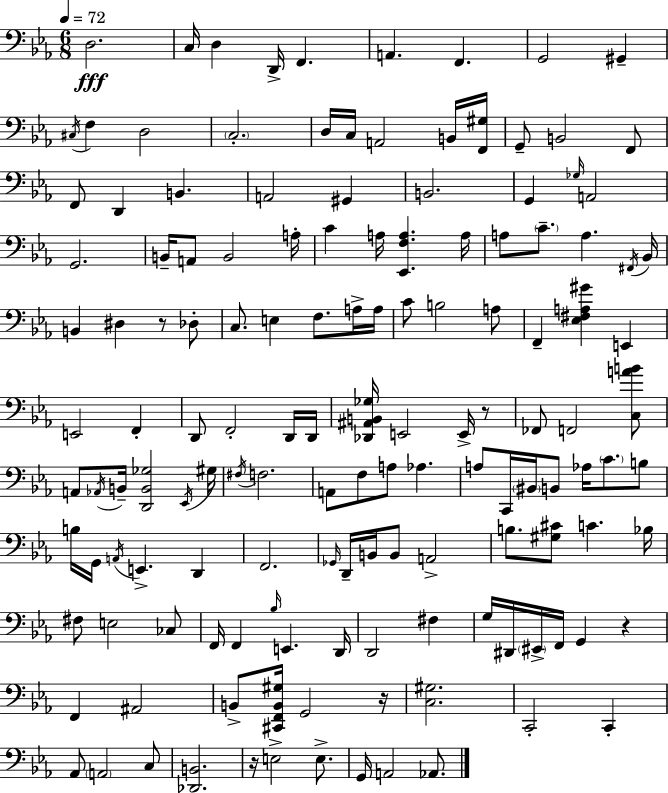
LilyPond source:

{
  \clef bass
  \numericTimeSignature
  \time 6/8
  \key c \minor
  \tempo 4 = 72
  d2.\fff | c16 d4 d,16-> f,4. | a,4. f,4. | g,2 gis,4-- | \break \acciaccatura { cis16 } f4 d2 | \parenthesize c2.-. | d16 c16 a,2 b,16 <f, gis>16 | g,8-- b,2 f,8 | \break f,8 d,4 b,4. | a,2 gis,4 | b,2. | g,4 \grace { ges16 } a,2 | \break g,2. | b,16-- a,8 b,2 a16-. | c'4 a16 <ees, f a>4. a16 | a8 \parenthesize c'8.-- a4. \acciaccatura { fis,16 } bes,16 | \break b,4 dis4 r8 des8-. | c8. e4 f8. a16-> a16 | c'8 b2 a8 | f,4-- <ees fis a gis'>4 e,4 | \break e,2 f,4-. | d,8 f,2-. d,16 d,16 | <des, ais, b, ges>16 e,2 e,16-> r8 | fes,8 f,2 <c a' b'>8 | \break a,8 \acciaccatura { aes,16 } b,16-- <d, b, ges>2 \acciaccatura { ees,16 } gis16 | \acciaccatura { fis16 } f2. | a,8 f8 a8 aes4. | a8 c,16 \parenthesize bis,16 b,8 aes16 \parenthesize c'8. b8 | \break b16 g,16 \acciaccatura { a,16 } e,4.-> d,4 | f,2. | \grace { ges,16 } d,16-- b,16 b,8 a,2-> | b8. <gis cis'>8 c'4. bes16 | \break fis8 e2 ces8 | f,16 f,4 \grace { bes16 } e,4. d,16 | d,2 fis4 | g16 dis,16 \parenthesize eis,16-> f,16 g,4 r4 | \break f,4 ais,2 | b,8-> <cis, f, b, gis>16 g,2 r16 | <c gis>2. | c,2-. c,4-. | \break aes,8 \parenthesize a,2 c8 | <des, b,>2. | r16 e2-> e8.-> | g,16 a,2 aes,8. | \break \bar "|."
}